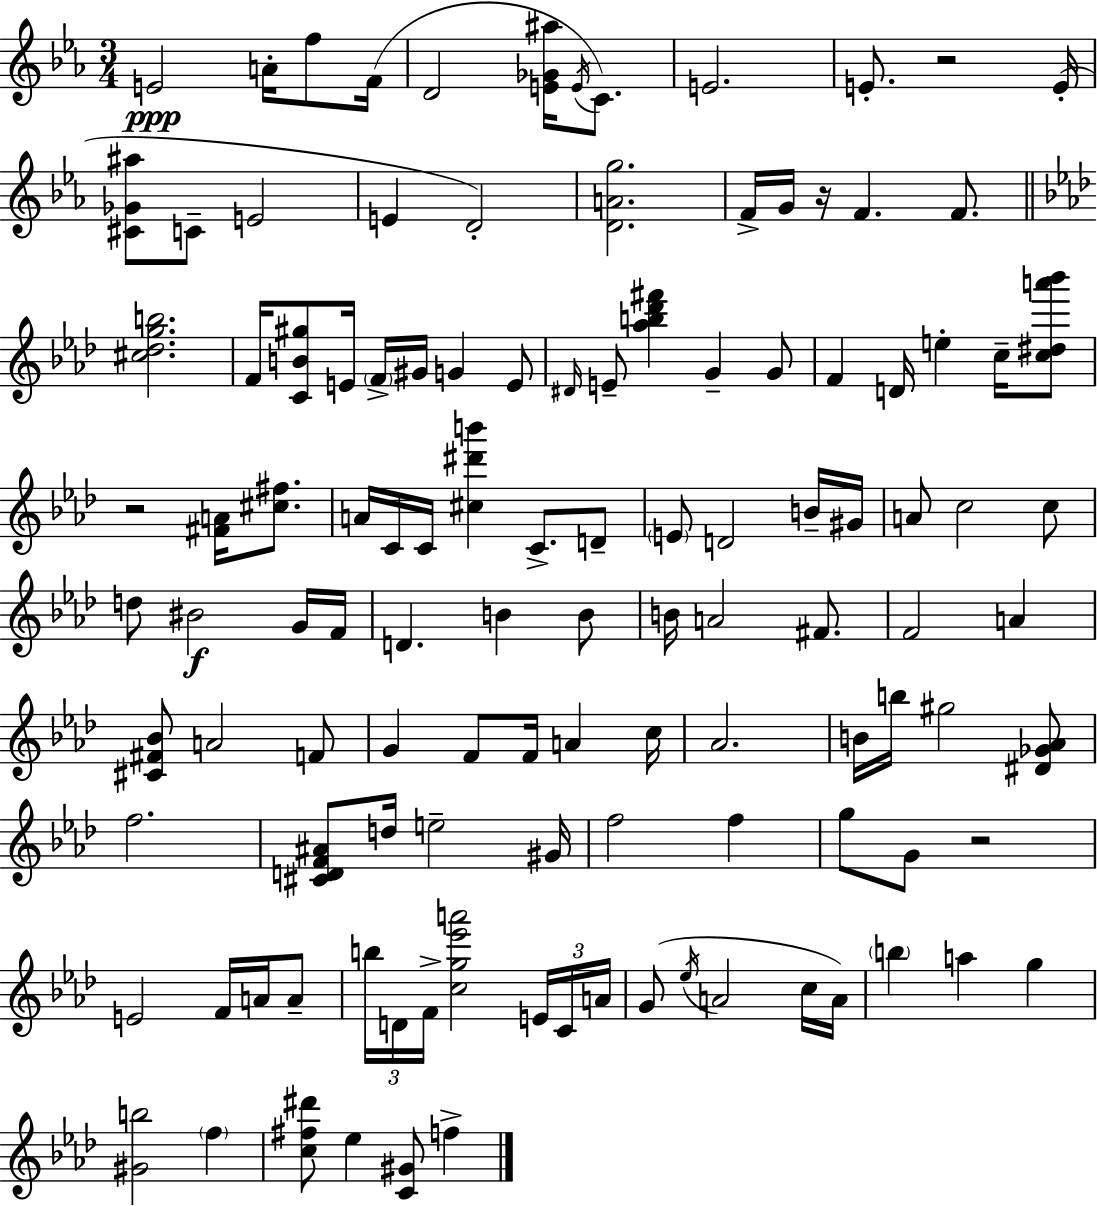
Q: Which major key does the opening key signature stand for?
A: Eb major